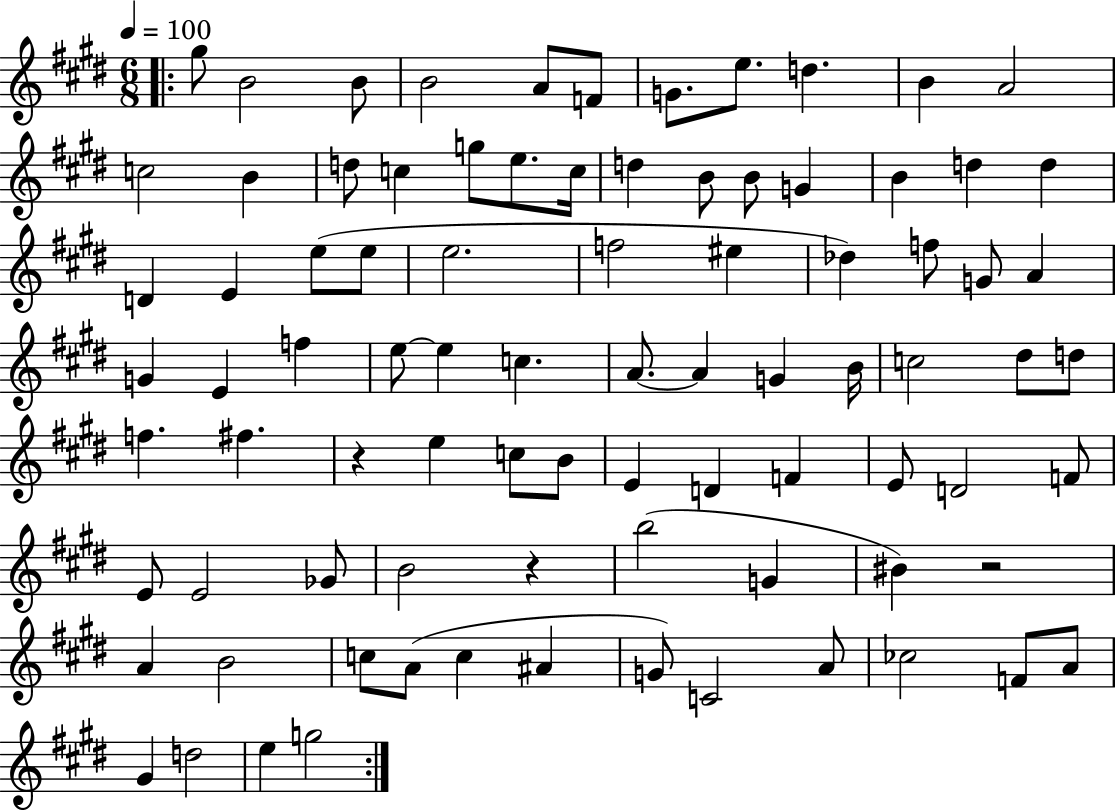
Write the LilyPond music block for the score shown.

{
  \clef treble
  \numericTimeSignature
  \time 6/8
  \key e \major
  \tempo 4 = 100
  \repeat volta 2 { \bar ".|:" gis''8 b'2 b'8 | b'2 a'8 f'8 | g'8. e''8. d''4. | b'4 a'2 | \break c''2 b'4 | d''8 c''4 g''8 e''8. c''16 | d''4 b'8 b'8 g'4 | b'4 d''4 d''4 | \break d'4 e'4 e''8( e''8 | e''2. | f''2 eis''4 | des''4) f''8 g'8 a'4 | \break g'4 e'4 f''4 | e''8~ e''4 c''4. | a'8.~ a'4 g'4 b'16 | c''2 dis''8 d''8 | \break f''4. fis''4. | r4 e''4 c''8 b'8 | e'4 d'4 f'4 | e'8 d'2 f'8 | \break e'8 e'2 ges'8 | b'2 r4 | b''2( g'4 | bis'4) r2 | \break a'4 b'2 | c''8 a'8( c''4 ais'4 | g'8) c'2 a'8 | ces''2 f'8 a'8 | \break gis'4 d''2 | e''4 g''2 | }
}